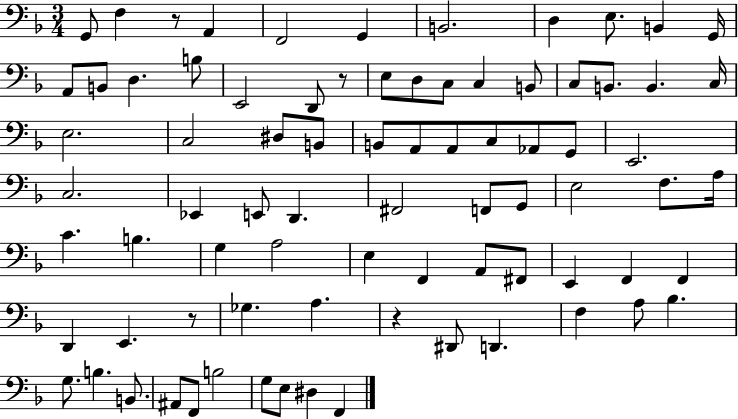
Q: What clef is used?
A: bass